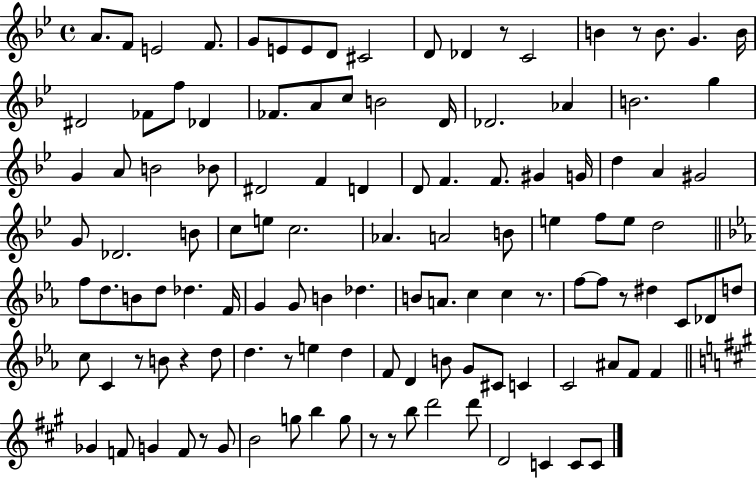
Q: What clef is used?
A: treble